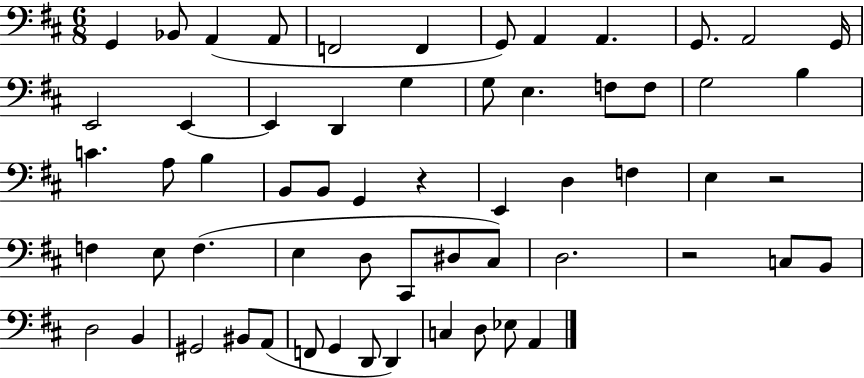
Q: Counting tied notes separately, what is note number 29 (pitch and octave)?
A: G2